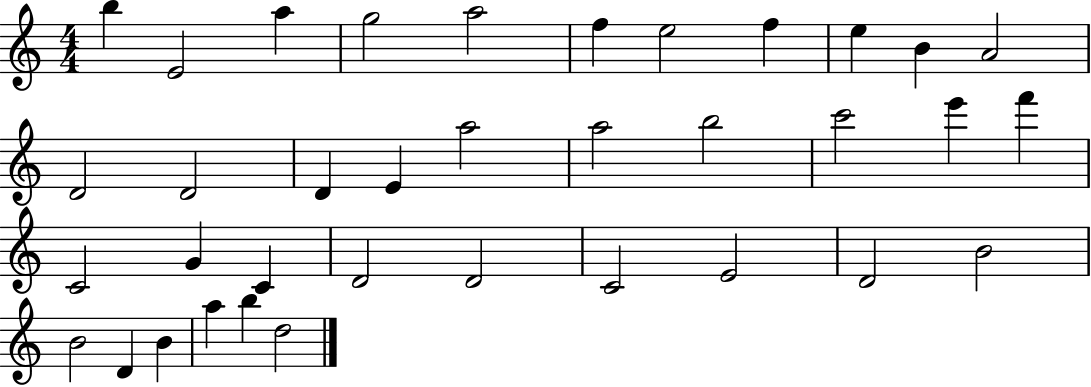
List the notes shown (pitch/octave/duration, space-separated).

B5/q E4/h A5/q G5/h A5/h F5/q E5/h F5/q E5/q B4/q A4/h D4/h D4/h D4/q E4/q A5/h A5/h B5/h C6/h E6/q F6/q C4/h G4/q C4/q D4/h D4/h C4/h E4/h D4/h B4/h B4/h D4/q B4/q A5/q B5/q D5/h